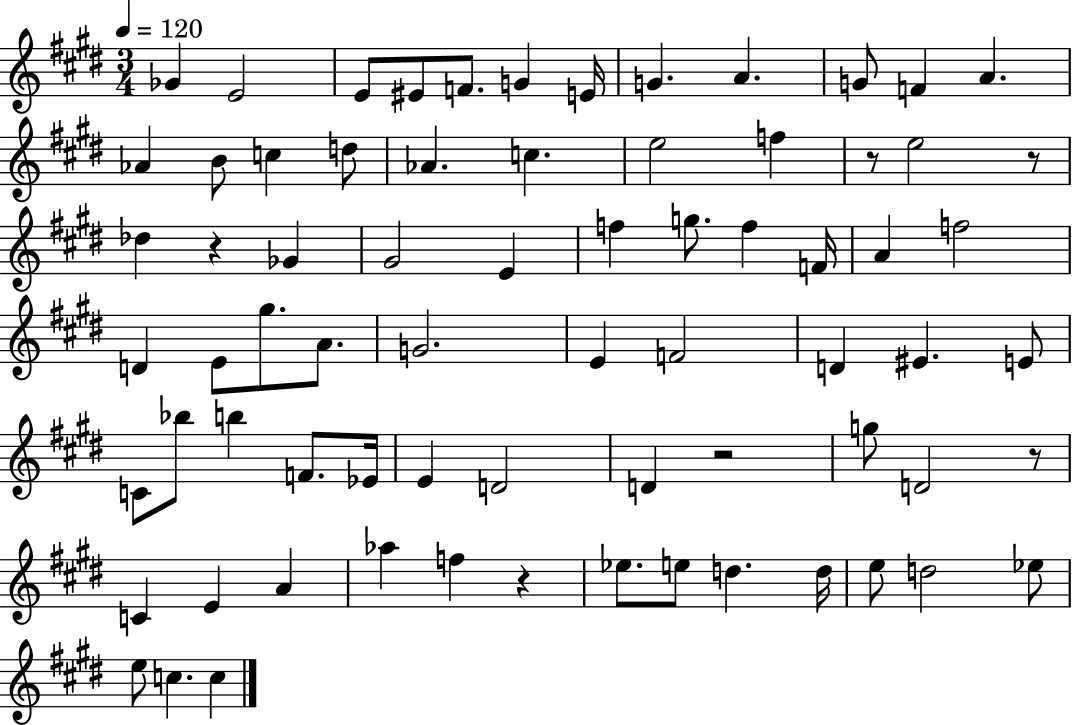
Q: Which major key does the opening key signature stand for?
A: E major